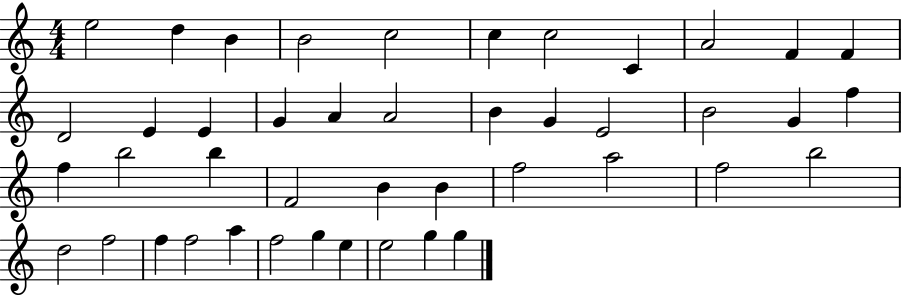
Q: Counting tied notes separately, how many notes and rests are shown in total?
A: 44